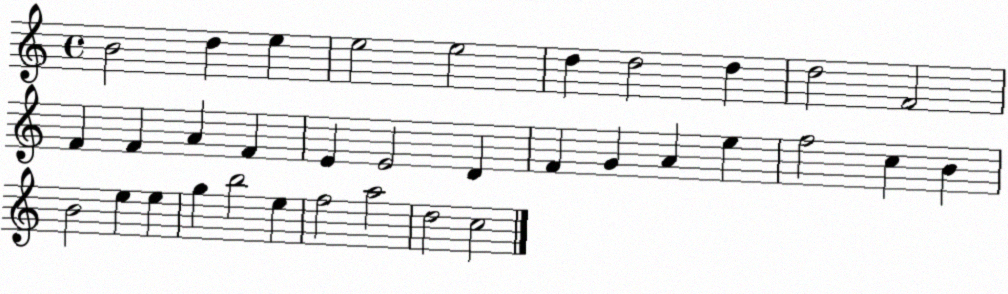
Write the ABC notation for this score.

X:1
T:
M:C
L:1/8
K:C
B4 d2 e2 | e4 e4 | d2 d4 d2 | d4 F4 |
F2 F2 A2 F2 | E2 E4 D2 | F2 G2 A2 e2 | f4 c2 B2 |
B4 e2 e2 | g2 b4 e2 | f4 a4 | d4 c4 |]